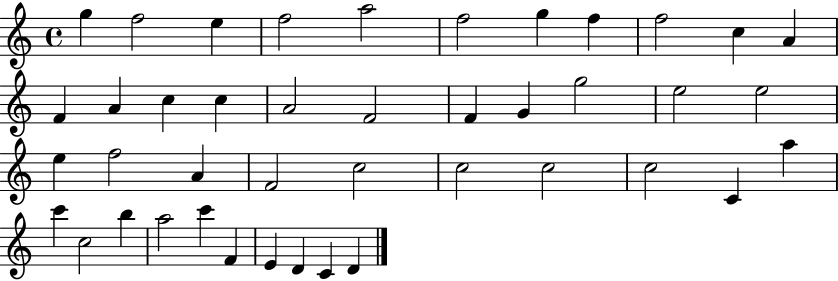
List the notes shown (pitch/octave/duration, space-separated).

G5/q F5/h E5/q F5/h A5/h F5/h G5/q F5/q F5/h C5/q A4/q F4/q A4/q C5/q C5/q A4/h F4/h F4/q G4/q G5/h E5/h E5/h E5/q F5/h A4/q F4/h C5/h C5/h C5/h C5/h C4/q A5/q C6/q C5/h B5/q A5/h C6/q F4/q E4/q D4/q C4/q D4/q